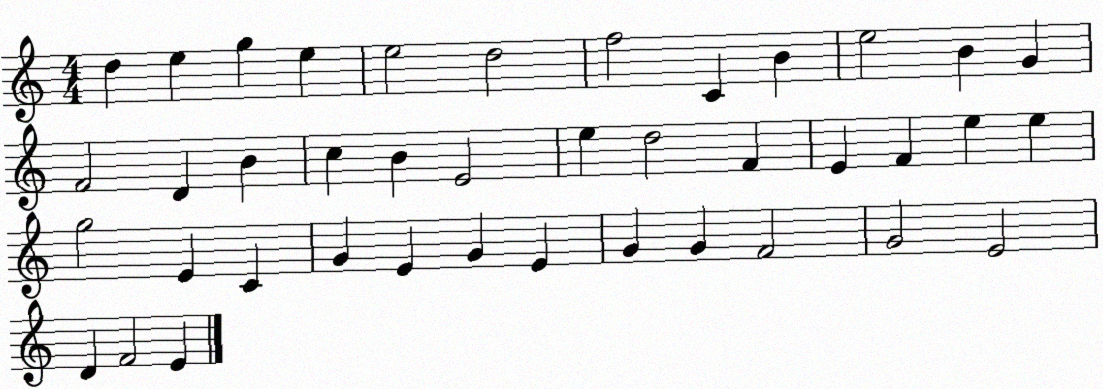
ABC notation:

X:1
T:
M:4/4
L:1/8
K:C
d2 e2 g2 e2 | e4 d4 | f4 C2 B2 | e4 B2 G2 |
F4 D2 B2 | c2 B2 E4 | e2 d4 F2 | E2 F2 e2 e2 |
g4 E2 C2 | G2 E2 G2 E2 | G2 G2 F4 | G4 E4 |
D2 F4 E2 |]